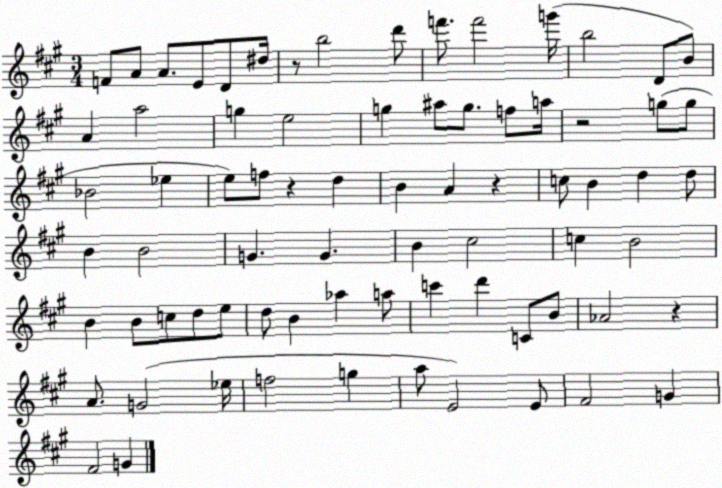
X:1
T:
M:3/4
L:1/8
K:A
=F A A3/2 E D ^d/2 | z b4 d' | =f'3/2 =f'4 (=g'/2 | b4 D B) |
A2 a4 | =g2 e4 | =g2 ^a =g3/2 =f =a/2 | z4 (=g =g |
_B4 _e2 | e) =f z2 d2 | B2 A2 z2 | =c B2 d2 d |
B2 B4 | =G3 =G3 | B2 c4 | =c2 B4 |
B2 B =c d e | d B2 _a2 =a | =c'2 d'2 =C B | _A4 z2 |
A3/2 (=G4 _e/2 | =f4 =g2 | a E4) E | F4 =G2 |
F4 =G2 |]